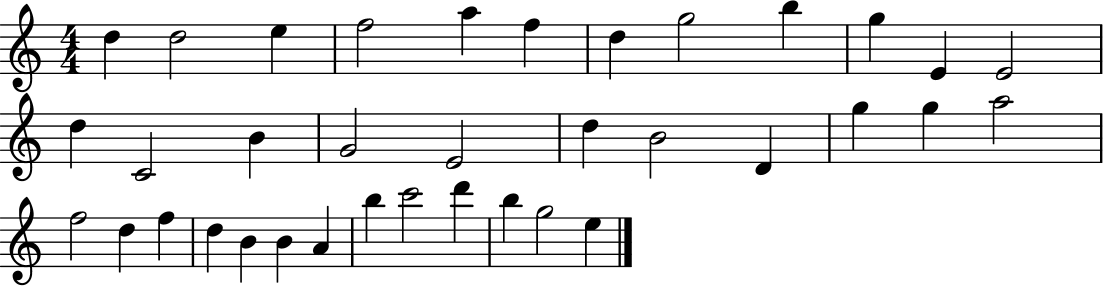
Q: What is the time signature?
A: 4/4